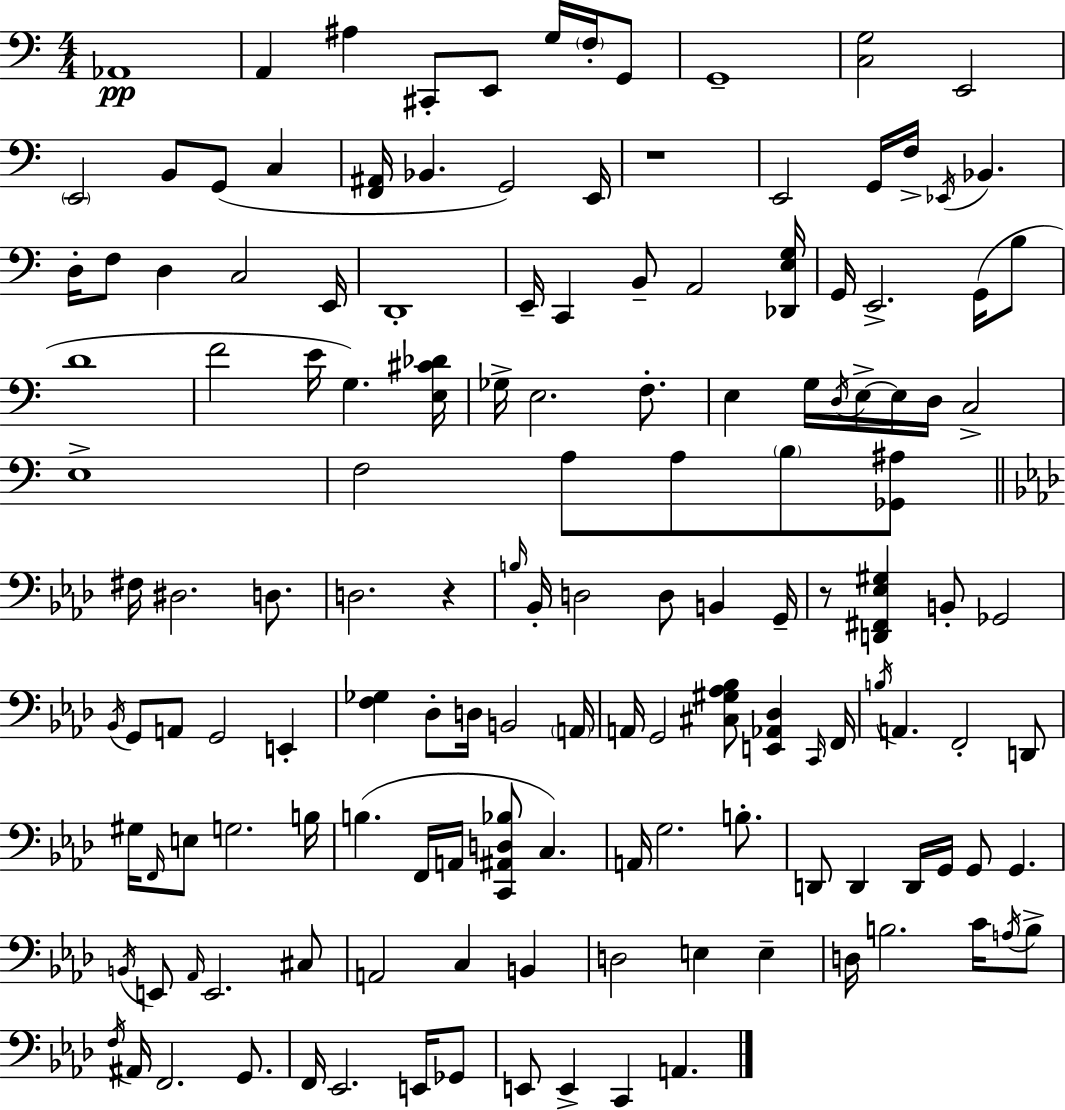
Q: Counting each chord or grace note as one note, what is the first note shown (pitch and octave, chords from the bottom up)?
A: Ab2